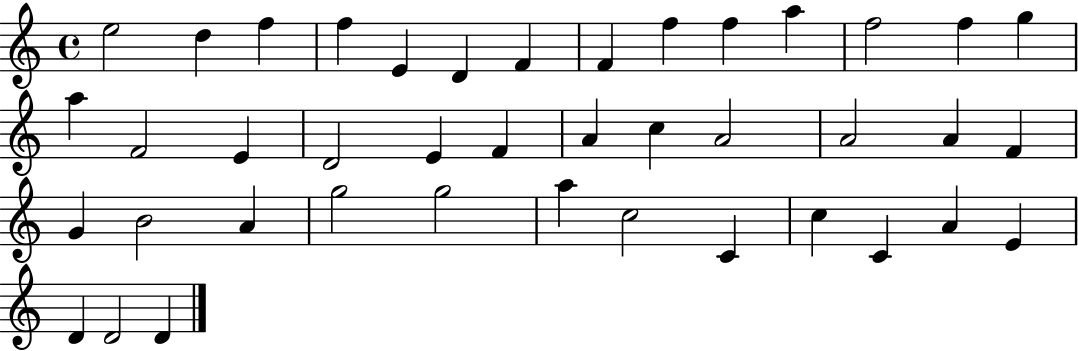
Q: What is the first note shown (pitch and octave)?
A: E5